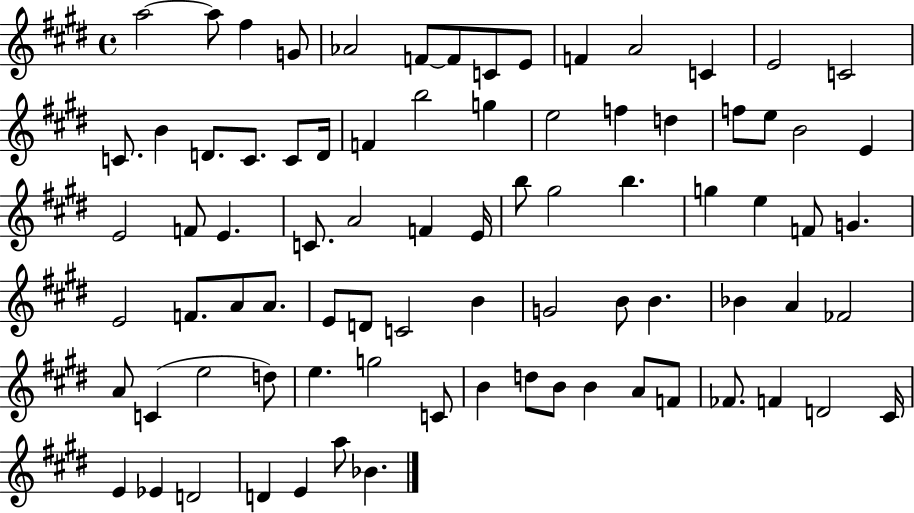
A5/h A5/e F#5/q G4/e Ab4/h F4/e F4/e C4/e E4/e F4/q A4/h C4/q E4/h C4/h C4/e. B4/q D4/e. C4/e. C4/e D4/s F4/q B5/h G5/q E5/h F5/q D5/q F5/e E5/e B4/h E4/q E4/h F4/e E4/q. C4/e. A4/h F4/q E4/s B5/e G#5/h B5/q. G5/q E5/q F4/e G4/q. E4/h F4/e. A4/e A4/e. E4/e D4/e C4/h B4/q G4/h B4/e B4/q. Bb4/q A4/q Fb4/h A4/e C4/q E5/h D5/e E5/q. G5/h C4/e B4/q D5/e B4/e B4/q A4/e F4/e Fb4/e. F4/q D4/h C#4/s E4/q Eb4/q D4/h D4/q E4/q A5/e Bb4/q.